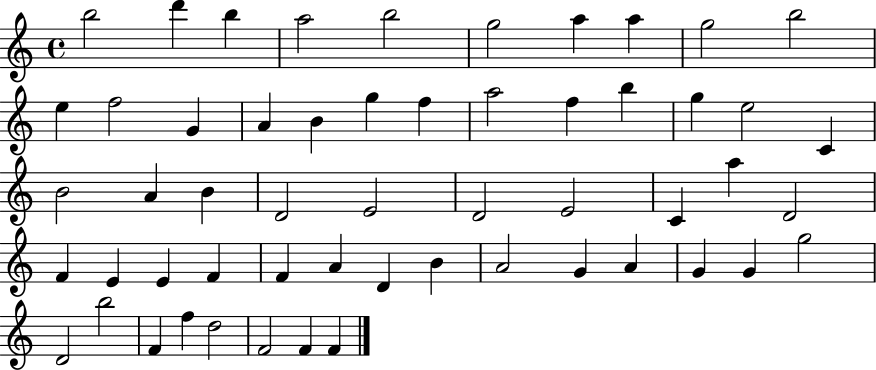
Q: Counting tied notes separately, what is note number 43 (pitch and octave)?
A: G4